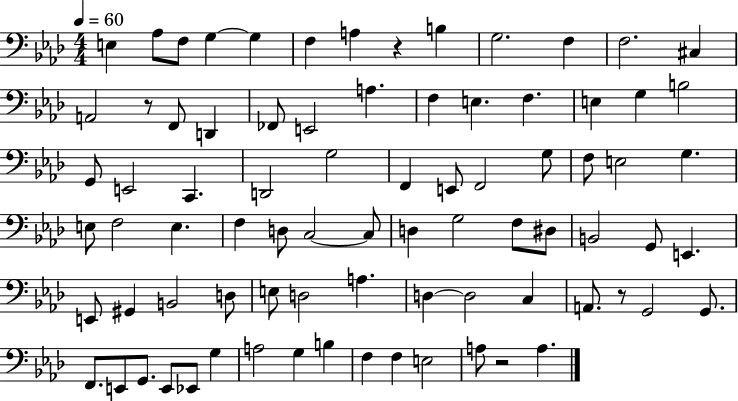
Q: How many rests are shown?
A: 4